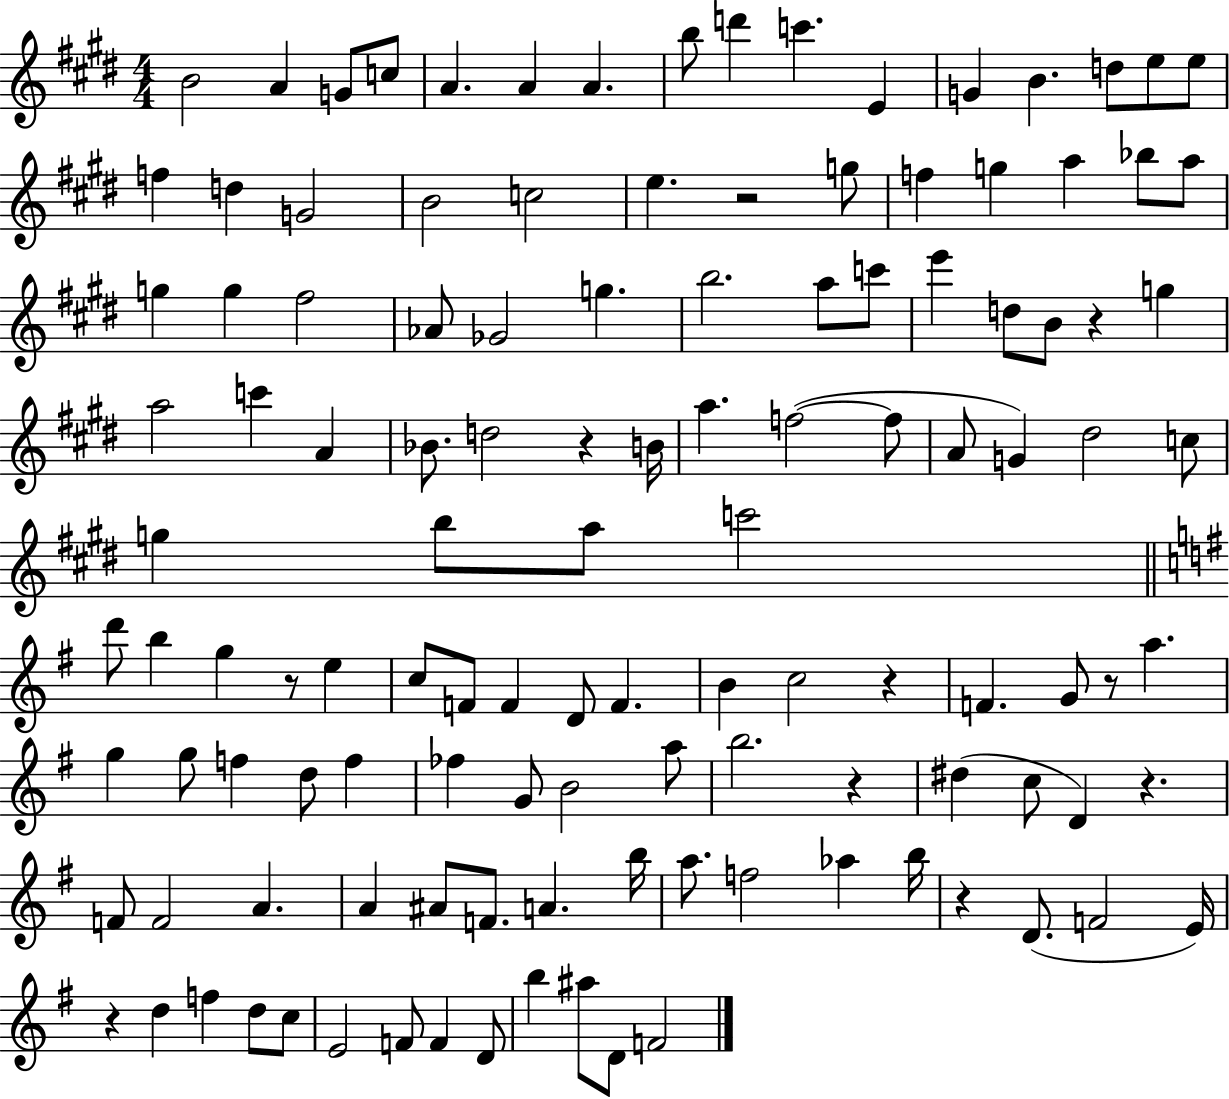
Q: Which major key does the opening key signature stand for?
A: E major